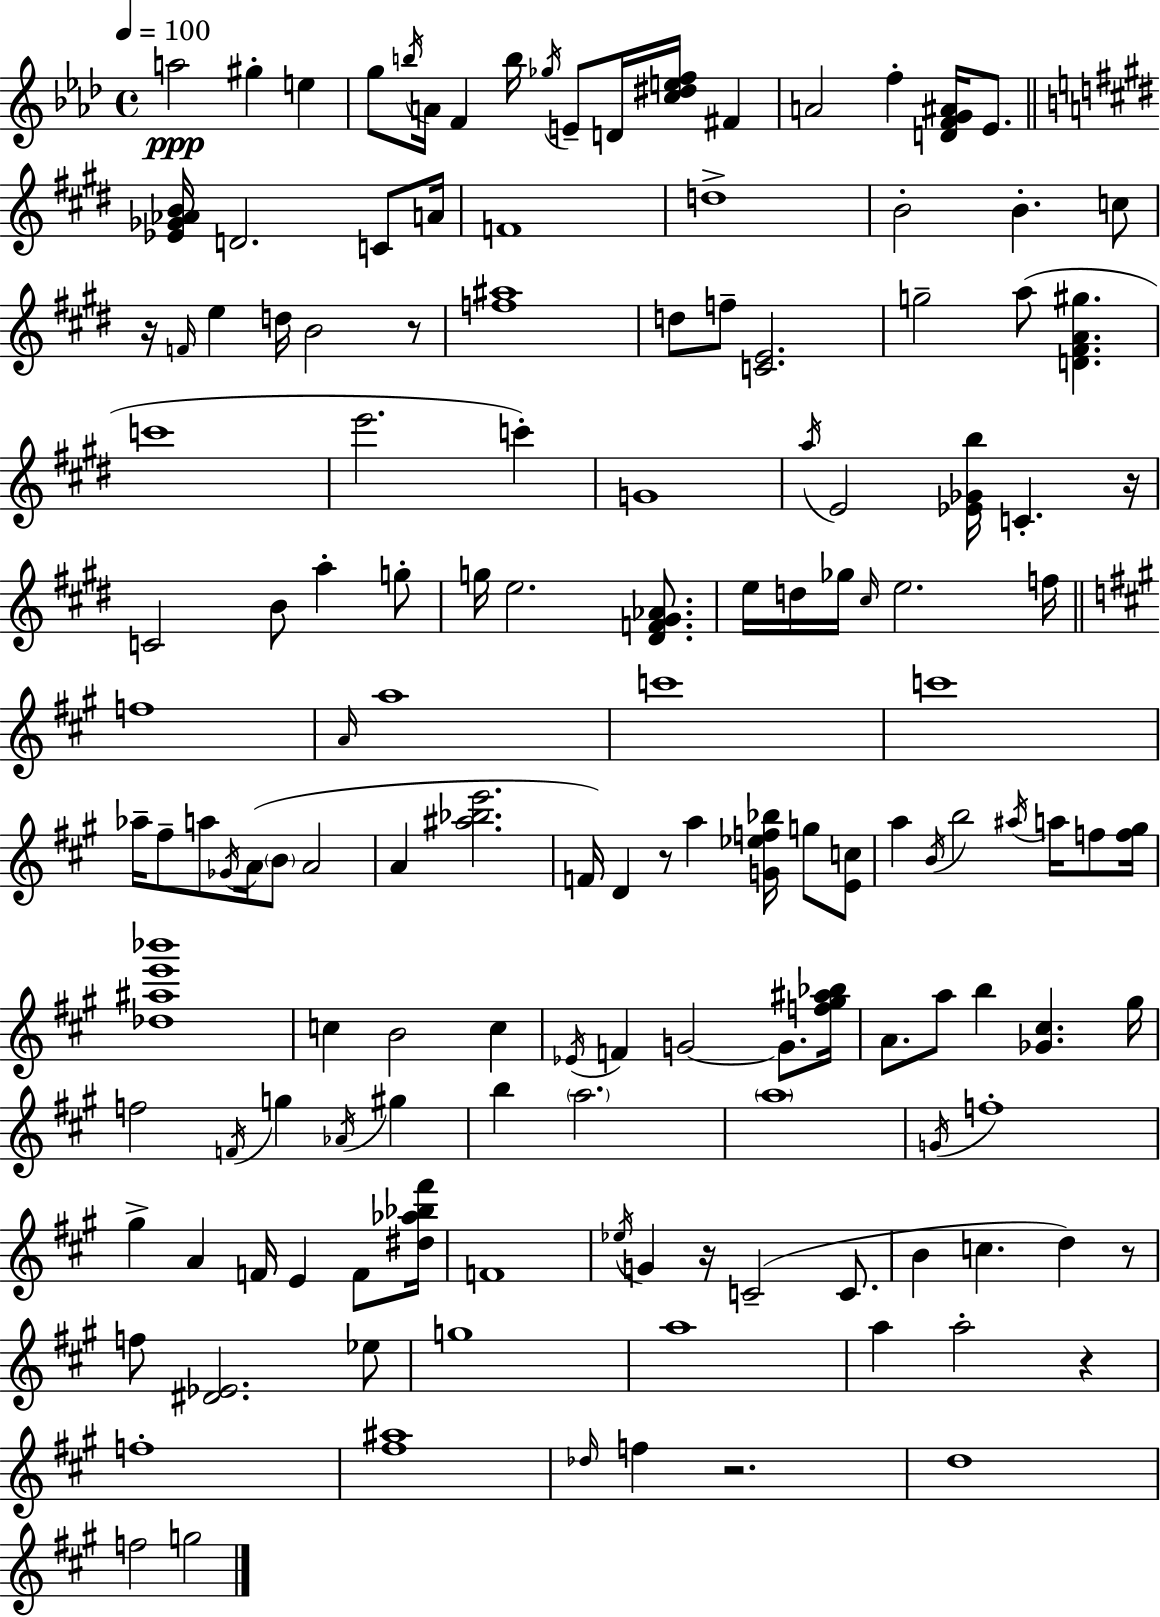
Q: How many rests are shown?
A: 8